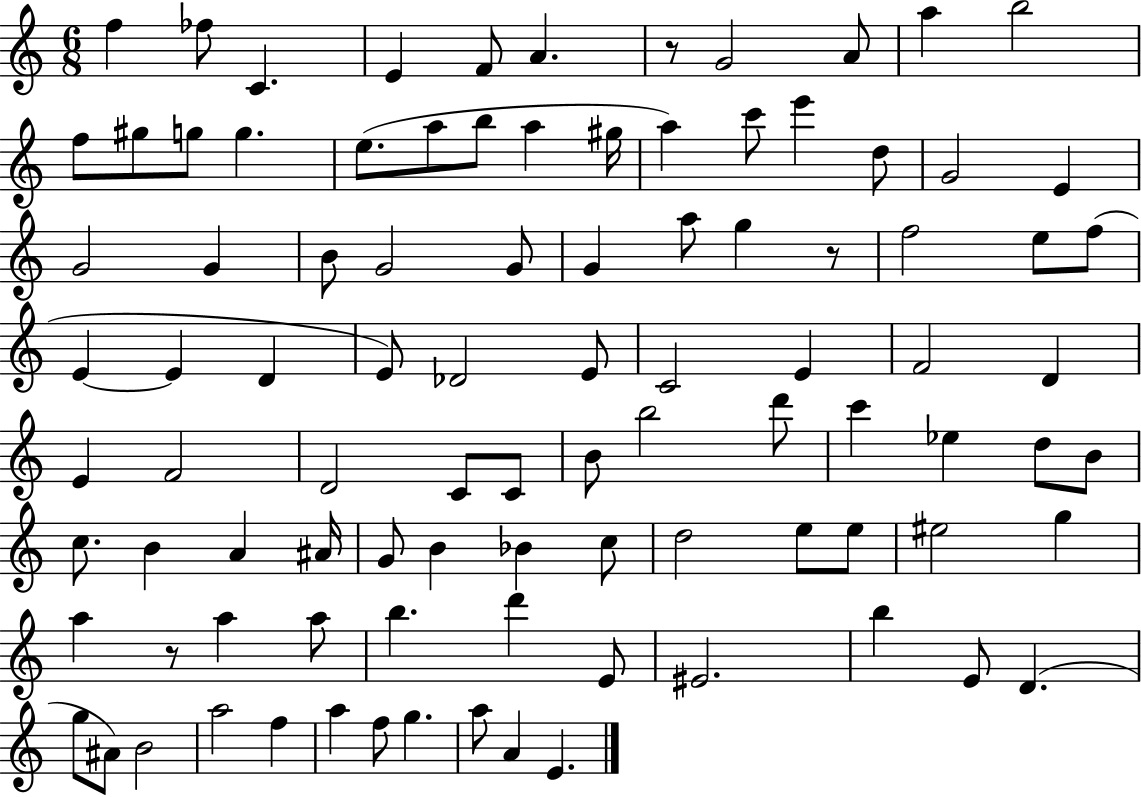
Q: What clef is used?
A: treble